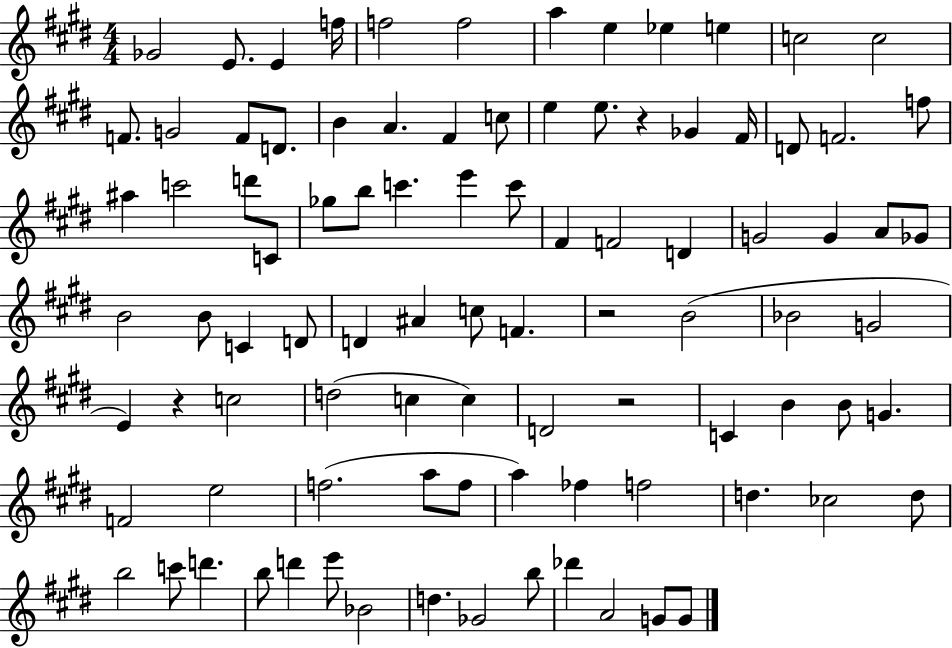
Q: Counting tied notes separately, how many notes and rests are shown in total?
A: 93